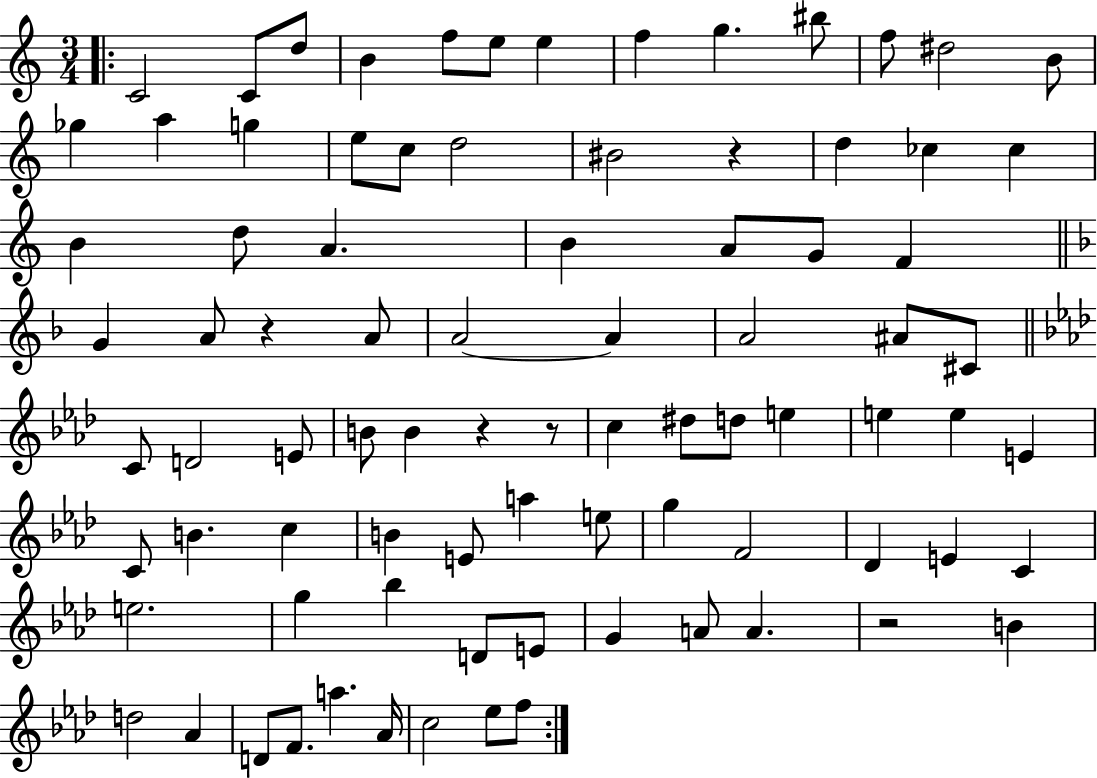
{
  \clef treble
  \numericTimeSignature
  \time 3/4
  \key c \major
  \repeat volta 2 { \bar ".|:" c'2 c'8 d''8 | b'4 f''8 e''8 e''4 | f''4 g''4. bis''8 | f''8 dis''2 b'8 | \break ges''4 a''4 g''4 | e''8 c''8 d''2 | bis'2 r4 | d''4 ces''4 ces''4 | \break b'4 d''8 a'4. | b'4 a'8 g'8 f'4 | \bar "||" \break \key f \major g'4 a'8 r4 a'8 | a'2~ a'4 | a'2 ais'8 cis'8 | \bar "||" \break \key aes \major c'8 d'2 e'8 | b'8 b'4 r4 r8 | c''4 dis''8 d''8 e''4 | e''4 e''4 e'4 | \break c'8 b'4. c''4 | b'4 e'8 a''4 e''8 | g''4 f'2 | des'4 e'4 c'4 | \break e''2. | g''4 bes''4 d'8 e'8 | g'4 a'8 a'4. | r2 b'4 | \break d''2 aes'4 | d'8 f'8. a''4. aes'16 | c''2 ees''8 f''8 | }
}